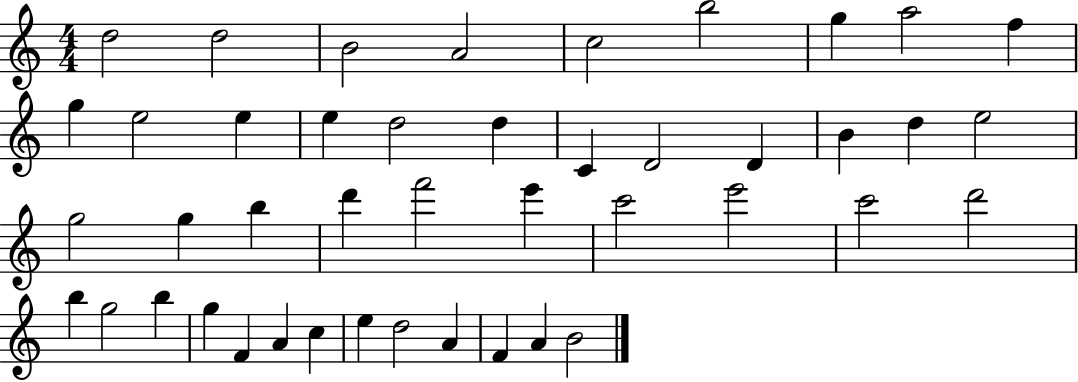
D5/h D5/h B4/h A4/h C5/h B5/h G5/q A5/h F5/q G5/q E5/h E5/q E5/q D5/h D5/q C4/q D4/h D4/q B4/q D5/q E5/h G5/h G5/q B5/q D6/q F6/h E6/q C6/h E6/h C6/h D6/h B5/q G5/h B5/q G5/q F4/q A4/q C5/q E5/q D5/h A4/q F4/q A4/q B4/h